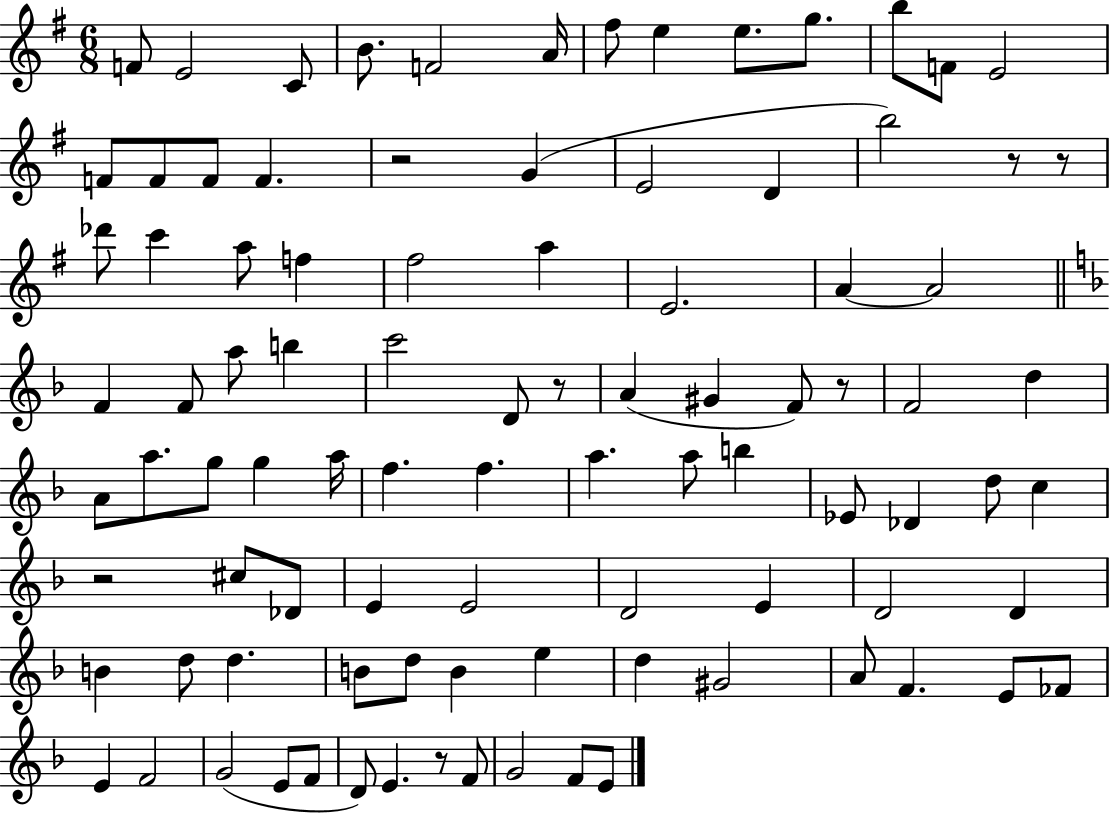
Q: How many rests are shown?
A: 7